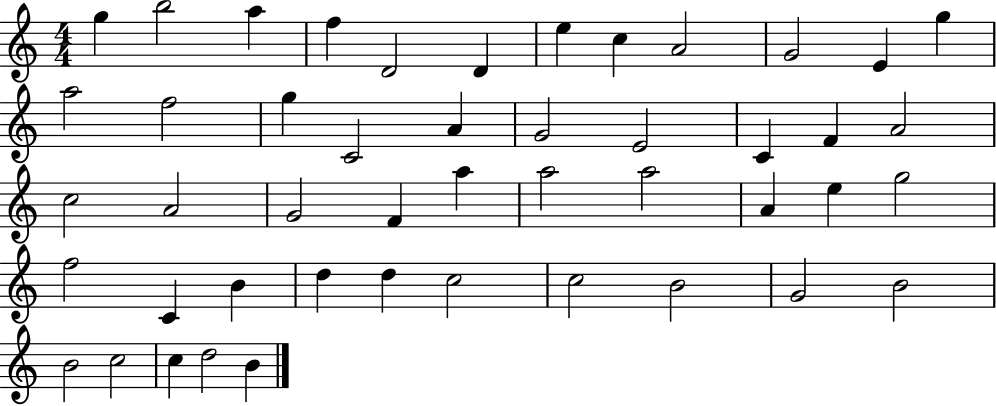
G5/q B5/h A5/q F5/q D4/h D4/q E5/q C5/q A4/h G4/h E4/q G5/q A5/h F5/h G5/q C4/h A4/q G4/h E4/h C4/q F4/q A4/h C5/h A4/h G4/h F4/q A5/q A5/h A5/h A4/q E5/q G5/h F5/h C4/q B4/q D5/q D5/q C5/h C5/h B4/h G4/h B4/h B4/h C5/h C5/q D5/h B4/q